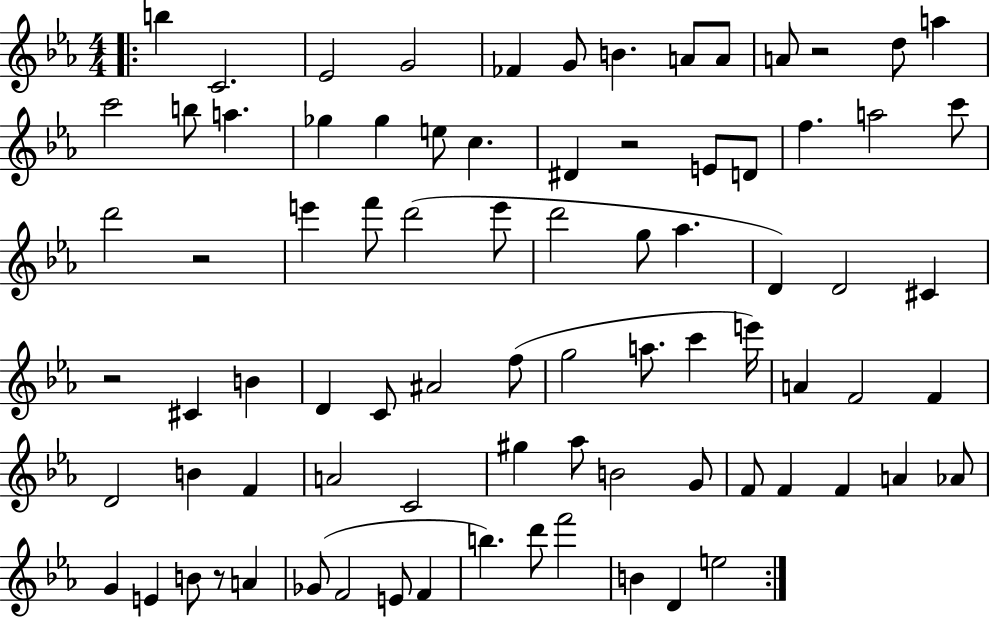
B5/q C4/h. Eb4/h G4/h Fb4/q G4/e B4/q. A4/e A4/e A4/e R/h D5/e A5/q C6/h B5/e A5/q. Gb5/q Gb5/q E5/e C5/q. D#4/q R/h E4/e D4/e F5/q. A5/h C6/e D6/h R/h E6/q F6/e D6/h E6/e D6/h G5/e Ab5/q. D4/q D4/h C#4/q R/h C#4/q B4/q D4/q C4/e A#4/h F5/e G5/h A5/e. C6/q E6/s A4/q F4/h F4/q D4/h B4/q F4/q A4/h C4/h G#5/q Ab5/e B4/h G4/e F4/e F4/q F4/q A4/q Ab4/e G4/q E4/q B4/e R/e A4/q Gb4/e F4/h E4/e F4/q B5/q. D6/e F6/h B4/q D4/q E5/h